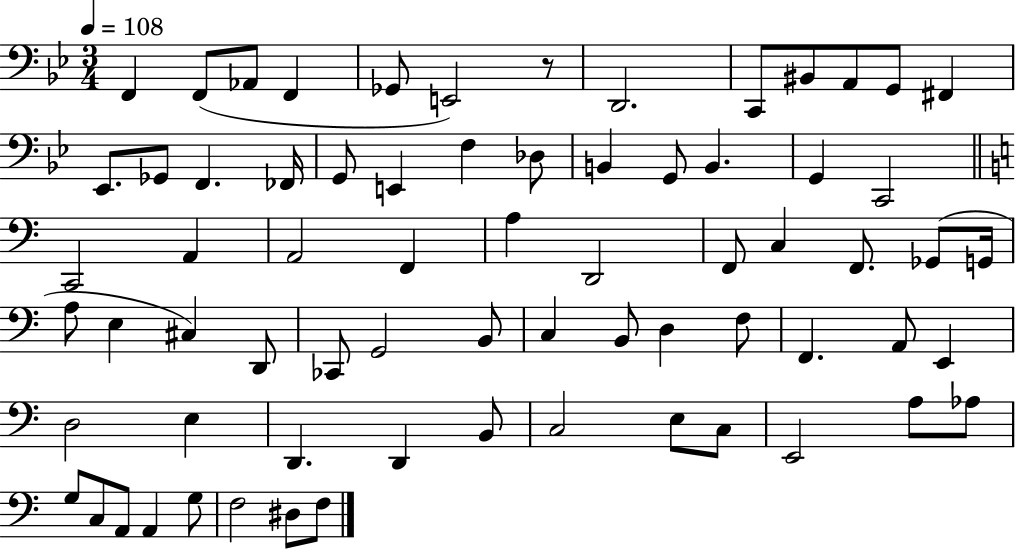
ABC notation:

X:1
T:
M:3/4
L:1/8
Q:1/4=108
K:Bb clef=bass
F,,2 (F,, _A,, F,,2 | _G,, =E,,4) z | D,,6 | C,, ^B,, A,, G,, ^F,,2 |
E,,3/2 _G,, F,,3 _F,,/2 | G,, =E,,2 F,2 _D, | =B,,2 G,, =B,,3 | G,,2 C,,4 ||
K:Am clef=bass
C,,4 A,,2 | A,,4 F,,2 | A,2 D,,4 | F,, C,2 F,,3/2 (_G,, =G,,/2 |
A, E,2 ^C,2) D,, | _C,, G,,4 B,, | C,2 B,, D,2 F, | F,,3 A,, E,,2 |
D,4 E,2 | D,,3 D,,2 B,, | C,4 E, C, | E,,4 A, _A, |
G, C, A,, A,,2 G, | F,4 ^D, F, |]